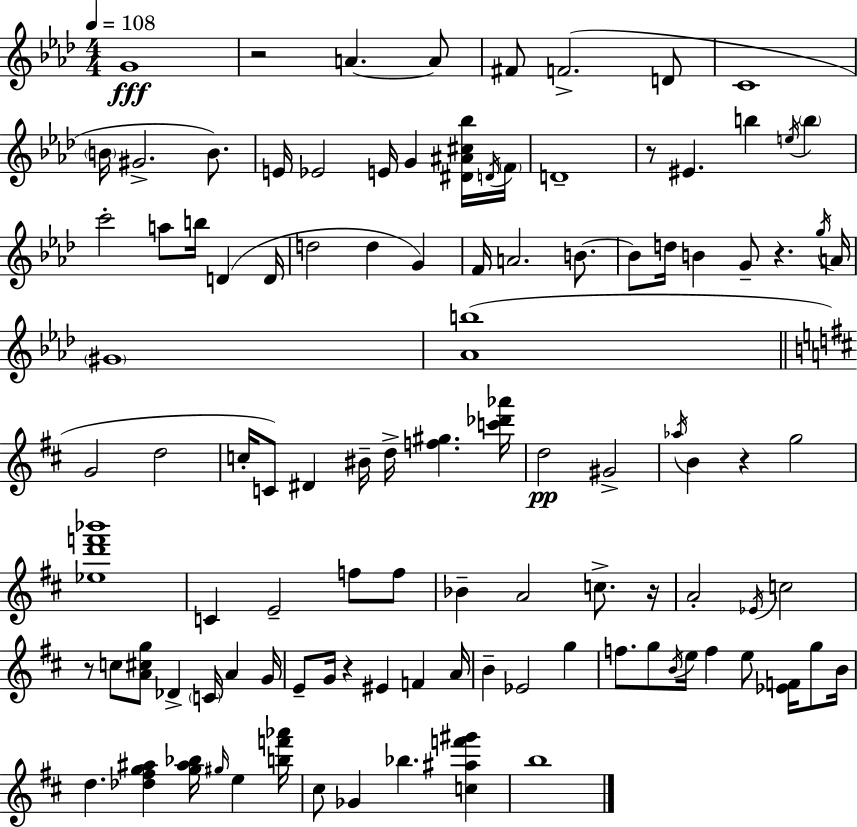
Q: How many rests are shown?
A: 7